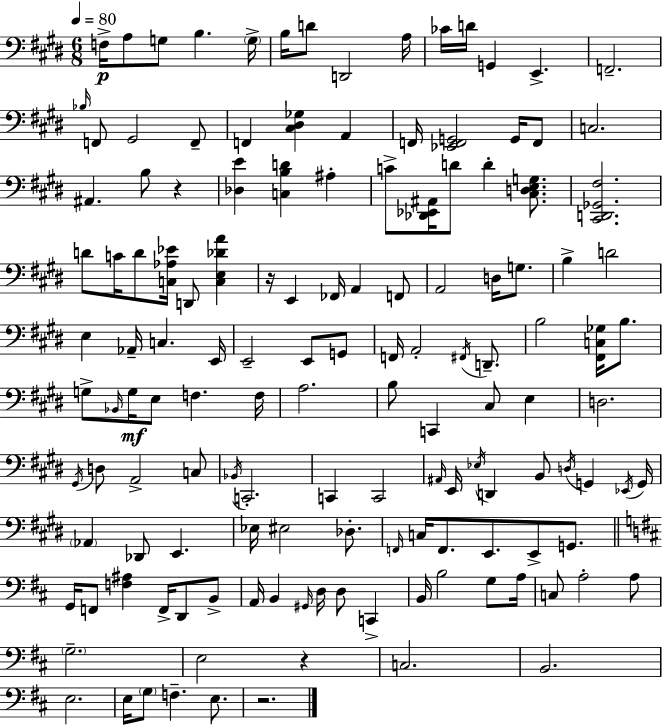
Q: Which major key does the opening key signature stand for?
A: E major